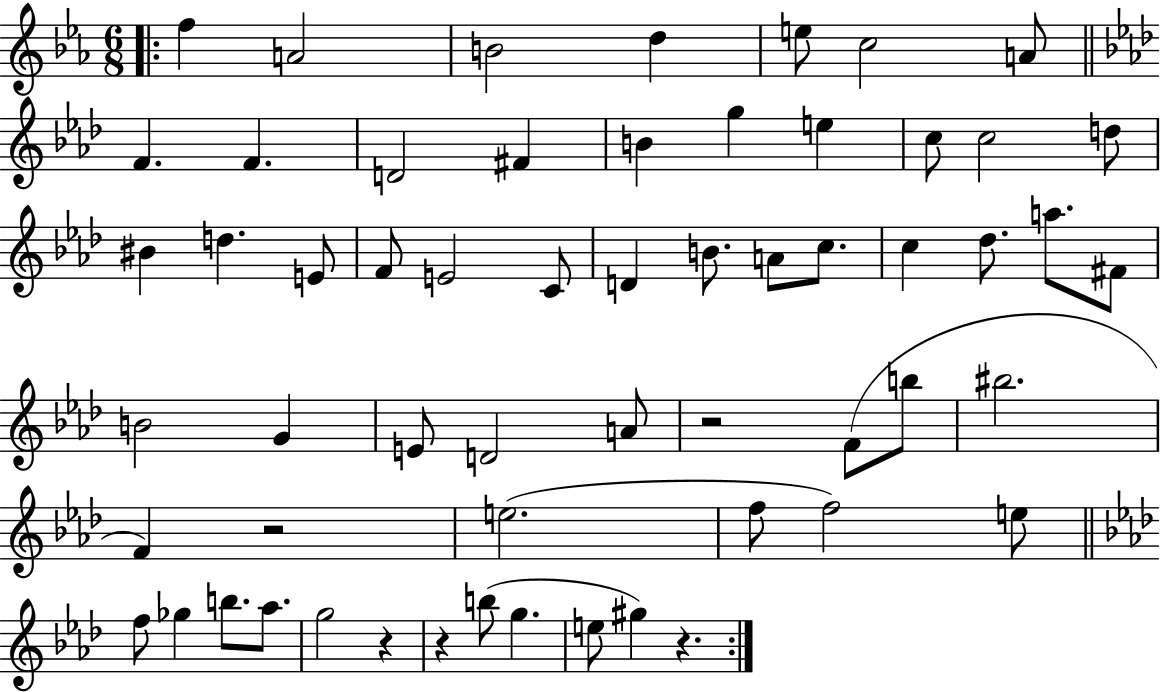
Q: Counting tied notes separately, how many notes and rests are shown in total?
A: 58